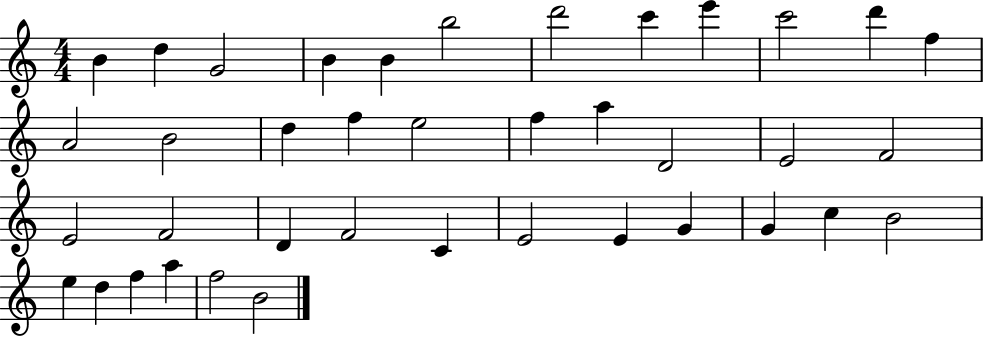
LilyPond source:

{
  \clef treble
  \numericTimeSignature
  \time 4/4
  \key c \major
  b'4 d''4 g'2 | b'4 b'4 b''2 | d'''2 c'''4 e'''4 | c'''2 d'''4 f''4 | \break a'2 b'2 | d''4 f''4 e''2 | f''4 a''4 d'2 | e'2 f'2 | \break e'2 f'2 | d'4 f'2 c'4 | e'2 e'4 g'4 | g'4 c''4 b'2 | \break e''4 d''4 f''4 a''4 | f''2 b'2 | \bar "|."
}